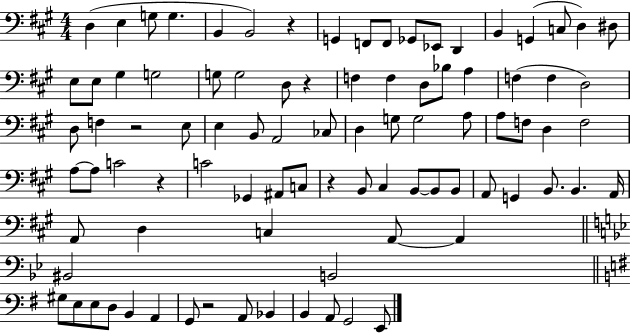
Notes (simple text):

D3/q E3/q G3/e G3/q. B2/q B2/h R/q G2/q F2/e F2/e Gb2/e Eb2/e D2/q B2/q G2/q C3/e D3/q D#3/e E3/e E3/e G#3/q G3/h G3/e G3/h D3/e R/q F3/q F3/q D3/e Bb3/e A3/q F3/q F3/q D3/h D3/e F3/q R/h E3/e E3/q B2/e A2/h Cb3/e D3/q G3/e G3/h A3/e A3/e F3/e D3/q F3/h A3/e A3/e C4/h R/q C4/h Gb2/q A#2/e C3/e R/q B2/e C#3/q B2/e B2/e B2/e A2/e G2/q B2/e. B2/q. A2/s A2/e D3/q C3/q A2/e A2/q B#2/h B2/h G#3/e E3/e E3/e D3/e B2/q A2/q G2/e R/h A2/e Bb2/q B2/q A2/e G2/h E2/e